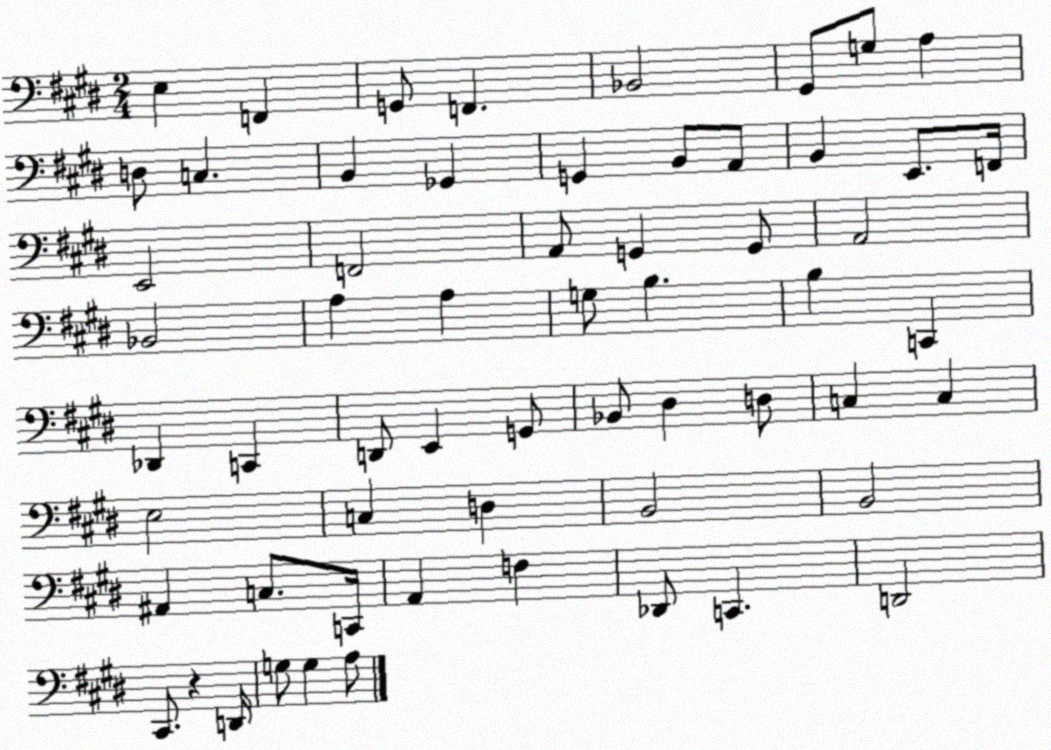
X:1
T:
M:2/4
L:1/8
K:E clef=bass
E,2 =F,,2 | =G,, =F,,3 | _B,,4 | G,, =G, A,2 |
=D, =C,3 | B,,2 _G,,2 | =G,,2 B,, A,, | B,,2 E,,3/2 =F,,/2 |
E,,4 | =F,,4 | A,, =G,,2 =G,, | A,,4 |
_B,,4 | A,2 A,2 | =G, B,3 | B,2 =C,,2 |
_D,,2 =C,,2 | =D,, E,,2 =G,, | _B,, D,2 =D, | =C,2 =C,2 |
E,4 | =C,2 =D,2 | B,,4 | B,,4 |
^A,,2 =C,3/2 =C,,/2 | A,,2 =F,2 | _D,, =C,,3 | =D,,4 |
C,,3/2 z2 =D,,/2 | =G, =G,2 A, |]